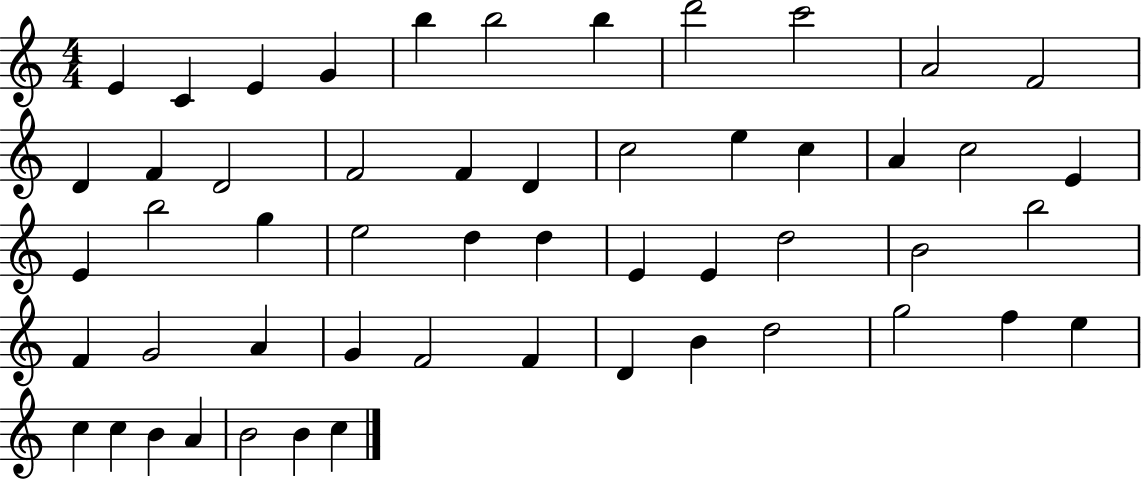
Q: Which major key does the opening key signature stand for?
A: C major